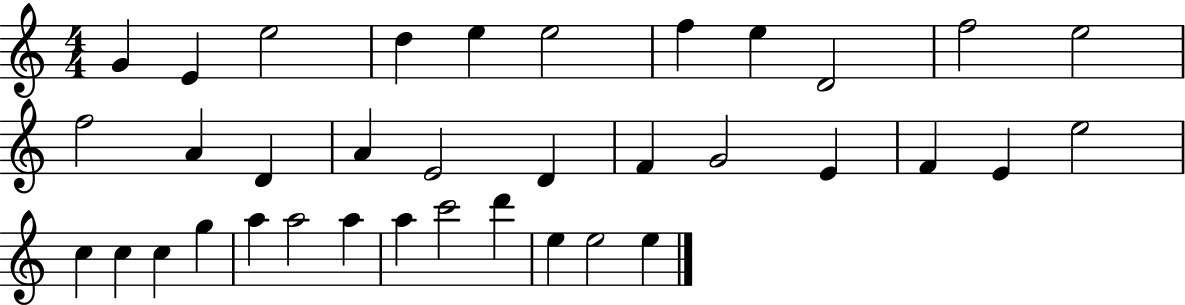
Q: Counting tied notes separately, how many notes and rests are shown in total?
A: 36